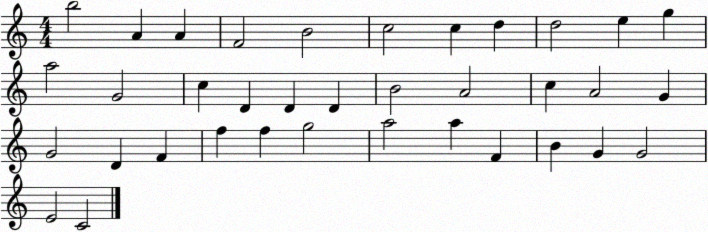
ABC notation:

X:1
T:
M:4/4
L:1/8
K:C
b4 A2 A2 | F4 B4 | c4 c2 d2 | d4 e2 g2 |
a4 G4 | c2 D2 D2 D2 | B4 A4 | c2 A4 G2 |
G4 D2 F2 | f2 f2 g4 | a4 a2 F2 | B2 G2 G4 |
E4 C4 |]